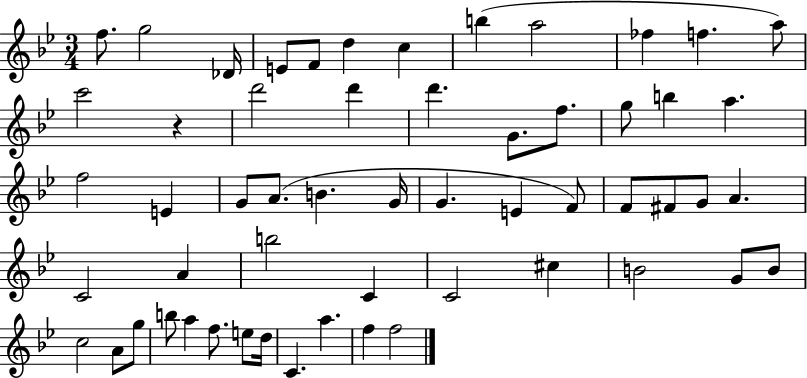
{
  \clef treble
  \numericTimeSignature
  \time 3/4
  \key bes \major
  f''8. g''2 des'16 | e'8 f'8 d''4 c''4 | b''4( a''2 | fes''4 f''4. a''8) | \break c'''2 r4 | d'''2 d'''4 | d'''4. g'8. f''8. | g''8 b''4 a''4. | \break f''2 e'4 | g'8 a'8.( b'4. g'16 | g'4. e'4 f'8) | f'8 fis'8 g'8 a'4. | \break c'2 a'4 | b''2 c'4 | c'2 cis''4 | b'2 g'8 b'8 | \break c''2 a'8 g''8 | b''8 a''4 f''8. e''8 d''16 | c'4. a''4. | f''4 f''2 | \break \bar "|."
}